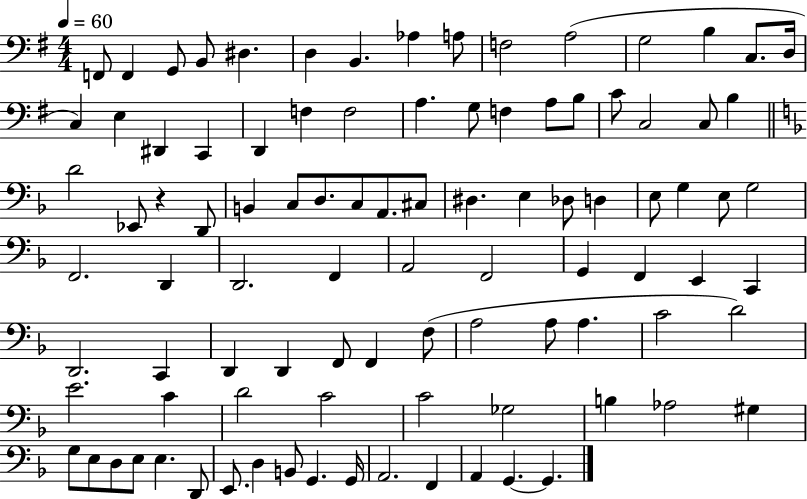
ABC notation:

X:1
T:
M:4/4
L:1/8
Q:1/4=60
K:G clef=bass
=F,, =F,,2 G,, B,, ^D,3 | D,2 B,,3 _A,2 =A, | =F,4 (A,4 | G,4 B,2 C,3/2 D,/2 |
C,2) E,2 ^D,,2 C,,2 | D,,2 =F,2 =F,4 | A,3 G, =F,2 A, B, | C C,4 C, B,2 ||
K:Dm clef=bass
D4 _E,, z2 D,, | =B,,2 C, D,3/2 C, A,,3/2 ^C, | ^D,3 E,2 _D, =D,2 | E, G,2 E, G,4 |
F,,6 D,,2 | D,,6 F,,2 | A,,4 F,,4 | G,,2 F,,2 E,,2 C,,2 |
D,,6 C,,2 | D,,2 D,,2 F,, F,,2 (F, | A,4 A, A,3 | C4 D4) |
E6 C2 | D4 C4 | C4 _G,4 | =B,2 _A,4 ^G,2 |
G, E, D, E, E,3 D,, | E,,3/2 D,2 =B,, G,,3 G,,/2 | A,,6 F,,2 | A,,2 G,,3- G,,3 |]